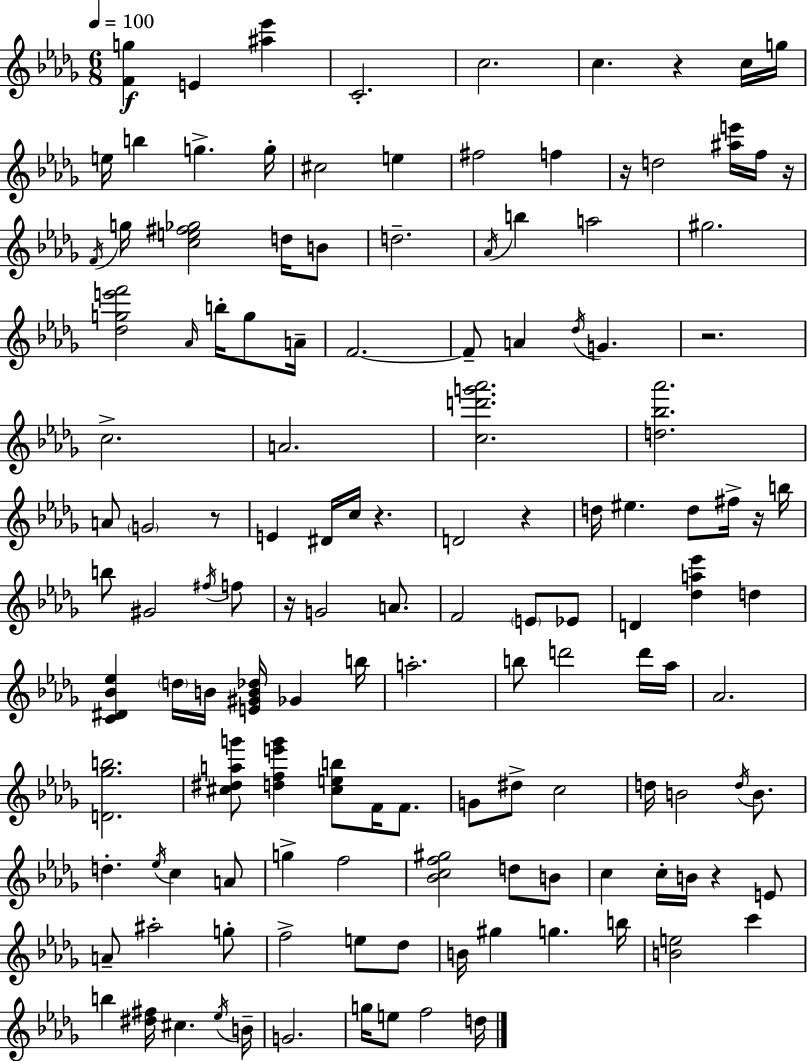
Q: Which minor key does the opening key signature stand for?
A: Bb minor